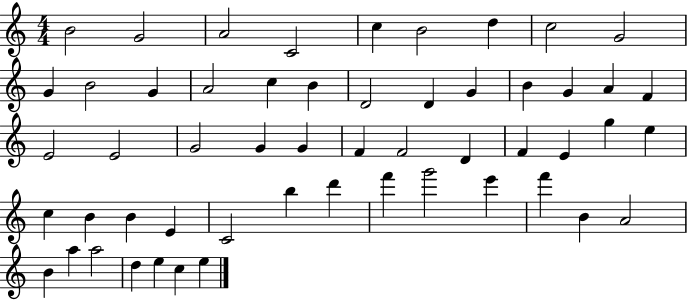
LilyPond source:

{
  \clef treble
  \numericTimeSignature
  \time 4/4
  \key c \major
  b'2 g'2 | a'2 c'2 | c''4 b'2 d''4 | c''2 g'2 | \break g'4 b'2 g'4 | a'2 c''4 b'4 | d'2 d'4 g'4 | b'4 g'4 a'4 f'4 | \break e'2 e'2 | g'2 g'4 g'4 | f'4 f'2 d'4 | f'4 e'4 g''4 e''4 | \break c''4 b'4 b'4 e'4 | c'2 b''4 d'''4 | f'''4 g'''2 e'''4 | f'''4 b'4 a'2 | \break b'4 a''4 a''2 | d''4 e''4 c''4 e''4 | \bar "|."
}